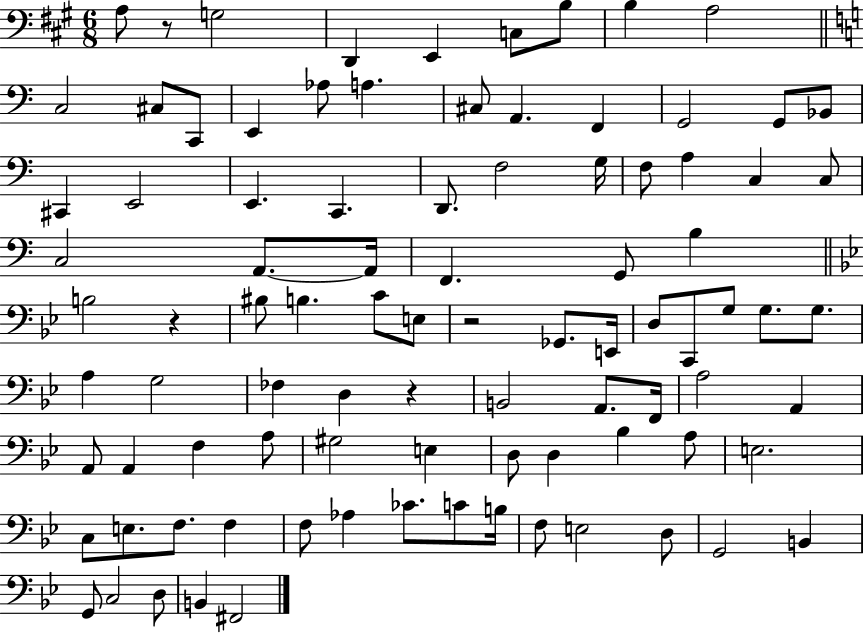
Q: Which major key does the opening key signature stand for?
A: A major